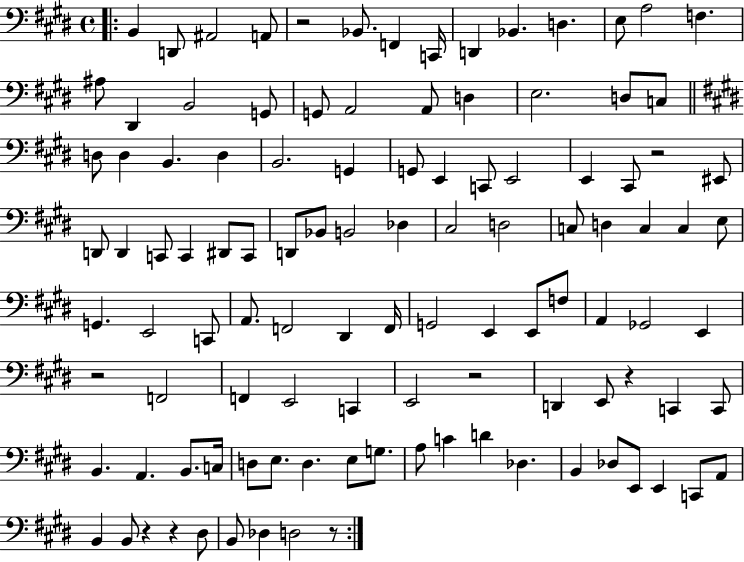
X:1
T:
M:C
L:1/8
K:E clef=bass
|: B,,2 =D,, ^A,,4 =A,, | z4 _B,,3/2 =F,,2 =C,,/2 | =D,,2 _B,,3 =D,3 | E, A,4 =F,3 |
^A, D,,2 B,,4 =G,, | =G,, A,,4 A,, =D,2 | E,6 =D, =C, ||
K:E clef=bass
=D, =D,2 B,,3 =D,2 | B,,6 =G,,2 | =G,, E,,2 =C,, E,,4 | E,,2 C,, z4 ^E,, |
=D,, =D,,2 =C,, =C,,2 ^D,, =C,, | =D,, _B,, =B,,4 _D,2 | C,4 =D,4 | =C, =D,2 =C,2 =C,2 E, |
=G,,3 E,,4 =C,, | A,,3/2 =F,,4 D,,2 =F,,/2 | =G,,4 E,,2 E,, =F, | A,,2 _G,,4 E,,2 |
z4 =F,,4 | =F,,2 E,,4 =C,,2 | E,,4 z4 | =D,,2 E,, z2 =C,,2 =C,, |
B,,3 A,,3 B,,3/2 =C,/2 | =D, E,3/2 =D,3 E, =G,3/2 | A, =C2 =D2 _D,3 | B,,2 _D, E,, E,,2 =C,, A,, |
B,,2 B,, z2 z2 D, | B,, _D,2 =D,4 z :|